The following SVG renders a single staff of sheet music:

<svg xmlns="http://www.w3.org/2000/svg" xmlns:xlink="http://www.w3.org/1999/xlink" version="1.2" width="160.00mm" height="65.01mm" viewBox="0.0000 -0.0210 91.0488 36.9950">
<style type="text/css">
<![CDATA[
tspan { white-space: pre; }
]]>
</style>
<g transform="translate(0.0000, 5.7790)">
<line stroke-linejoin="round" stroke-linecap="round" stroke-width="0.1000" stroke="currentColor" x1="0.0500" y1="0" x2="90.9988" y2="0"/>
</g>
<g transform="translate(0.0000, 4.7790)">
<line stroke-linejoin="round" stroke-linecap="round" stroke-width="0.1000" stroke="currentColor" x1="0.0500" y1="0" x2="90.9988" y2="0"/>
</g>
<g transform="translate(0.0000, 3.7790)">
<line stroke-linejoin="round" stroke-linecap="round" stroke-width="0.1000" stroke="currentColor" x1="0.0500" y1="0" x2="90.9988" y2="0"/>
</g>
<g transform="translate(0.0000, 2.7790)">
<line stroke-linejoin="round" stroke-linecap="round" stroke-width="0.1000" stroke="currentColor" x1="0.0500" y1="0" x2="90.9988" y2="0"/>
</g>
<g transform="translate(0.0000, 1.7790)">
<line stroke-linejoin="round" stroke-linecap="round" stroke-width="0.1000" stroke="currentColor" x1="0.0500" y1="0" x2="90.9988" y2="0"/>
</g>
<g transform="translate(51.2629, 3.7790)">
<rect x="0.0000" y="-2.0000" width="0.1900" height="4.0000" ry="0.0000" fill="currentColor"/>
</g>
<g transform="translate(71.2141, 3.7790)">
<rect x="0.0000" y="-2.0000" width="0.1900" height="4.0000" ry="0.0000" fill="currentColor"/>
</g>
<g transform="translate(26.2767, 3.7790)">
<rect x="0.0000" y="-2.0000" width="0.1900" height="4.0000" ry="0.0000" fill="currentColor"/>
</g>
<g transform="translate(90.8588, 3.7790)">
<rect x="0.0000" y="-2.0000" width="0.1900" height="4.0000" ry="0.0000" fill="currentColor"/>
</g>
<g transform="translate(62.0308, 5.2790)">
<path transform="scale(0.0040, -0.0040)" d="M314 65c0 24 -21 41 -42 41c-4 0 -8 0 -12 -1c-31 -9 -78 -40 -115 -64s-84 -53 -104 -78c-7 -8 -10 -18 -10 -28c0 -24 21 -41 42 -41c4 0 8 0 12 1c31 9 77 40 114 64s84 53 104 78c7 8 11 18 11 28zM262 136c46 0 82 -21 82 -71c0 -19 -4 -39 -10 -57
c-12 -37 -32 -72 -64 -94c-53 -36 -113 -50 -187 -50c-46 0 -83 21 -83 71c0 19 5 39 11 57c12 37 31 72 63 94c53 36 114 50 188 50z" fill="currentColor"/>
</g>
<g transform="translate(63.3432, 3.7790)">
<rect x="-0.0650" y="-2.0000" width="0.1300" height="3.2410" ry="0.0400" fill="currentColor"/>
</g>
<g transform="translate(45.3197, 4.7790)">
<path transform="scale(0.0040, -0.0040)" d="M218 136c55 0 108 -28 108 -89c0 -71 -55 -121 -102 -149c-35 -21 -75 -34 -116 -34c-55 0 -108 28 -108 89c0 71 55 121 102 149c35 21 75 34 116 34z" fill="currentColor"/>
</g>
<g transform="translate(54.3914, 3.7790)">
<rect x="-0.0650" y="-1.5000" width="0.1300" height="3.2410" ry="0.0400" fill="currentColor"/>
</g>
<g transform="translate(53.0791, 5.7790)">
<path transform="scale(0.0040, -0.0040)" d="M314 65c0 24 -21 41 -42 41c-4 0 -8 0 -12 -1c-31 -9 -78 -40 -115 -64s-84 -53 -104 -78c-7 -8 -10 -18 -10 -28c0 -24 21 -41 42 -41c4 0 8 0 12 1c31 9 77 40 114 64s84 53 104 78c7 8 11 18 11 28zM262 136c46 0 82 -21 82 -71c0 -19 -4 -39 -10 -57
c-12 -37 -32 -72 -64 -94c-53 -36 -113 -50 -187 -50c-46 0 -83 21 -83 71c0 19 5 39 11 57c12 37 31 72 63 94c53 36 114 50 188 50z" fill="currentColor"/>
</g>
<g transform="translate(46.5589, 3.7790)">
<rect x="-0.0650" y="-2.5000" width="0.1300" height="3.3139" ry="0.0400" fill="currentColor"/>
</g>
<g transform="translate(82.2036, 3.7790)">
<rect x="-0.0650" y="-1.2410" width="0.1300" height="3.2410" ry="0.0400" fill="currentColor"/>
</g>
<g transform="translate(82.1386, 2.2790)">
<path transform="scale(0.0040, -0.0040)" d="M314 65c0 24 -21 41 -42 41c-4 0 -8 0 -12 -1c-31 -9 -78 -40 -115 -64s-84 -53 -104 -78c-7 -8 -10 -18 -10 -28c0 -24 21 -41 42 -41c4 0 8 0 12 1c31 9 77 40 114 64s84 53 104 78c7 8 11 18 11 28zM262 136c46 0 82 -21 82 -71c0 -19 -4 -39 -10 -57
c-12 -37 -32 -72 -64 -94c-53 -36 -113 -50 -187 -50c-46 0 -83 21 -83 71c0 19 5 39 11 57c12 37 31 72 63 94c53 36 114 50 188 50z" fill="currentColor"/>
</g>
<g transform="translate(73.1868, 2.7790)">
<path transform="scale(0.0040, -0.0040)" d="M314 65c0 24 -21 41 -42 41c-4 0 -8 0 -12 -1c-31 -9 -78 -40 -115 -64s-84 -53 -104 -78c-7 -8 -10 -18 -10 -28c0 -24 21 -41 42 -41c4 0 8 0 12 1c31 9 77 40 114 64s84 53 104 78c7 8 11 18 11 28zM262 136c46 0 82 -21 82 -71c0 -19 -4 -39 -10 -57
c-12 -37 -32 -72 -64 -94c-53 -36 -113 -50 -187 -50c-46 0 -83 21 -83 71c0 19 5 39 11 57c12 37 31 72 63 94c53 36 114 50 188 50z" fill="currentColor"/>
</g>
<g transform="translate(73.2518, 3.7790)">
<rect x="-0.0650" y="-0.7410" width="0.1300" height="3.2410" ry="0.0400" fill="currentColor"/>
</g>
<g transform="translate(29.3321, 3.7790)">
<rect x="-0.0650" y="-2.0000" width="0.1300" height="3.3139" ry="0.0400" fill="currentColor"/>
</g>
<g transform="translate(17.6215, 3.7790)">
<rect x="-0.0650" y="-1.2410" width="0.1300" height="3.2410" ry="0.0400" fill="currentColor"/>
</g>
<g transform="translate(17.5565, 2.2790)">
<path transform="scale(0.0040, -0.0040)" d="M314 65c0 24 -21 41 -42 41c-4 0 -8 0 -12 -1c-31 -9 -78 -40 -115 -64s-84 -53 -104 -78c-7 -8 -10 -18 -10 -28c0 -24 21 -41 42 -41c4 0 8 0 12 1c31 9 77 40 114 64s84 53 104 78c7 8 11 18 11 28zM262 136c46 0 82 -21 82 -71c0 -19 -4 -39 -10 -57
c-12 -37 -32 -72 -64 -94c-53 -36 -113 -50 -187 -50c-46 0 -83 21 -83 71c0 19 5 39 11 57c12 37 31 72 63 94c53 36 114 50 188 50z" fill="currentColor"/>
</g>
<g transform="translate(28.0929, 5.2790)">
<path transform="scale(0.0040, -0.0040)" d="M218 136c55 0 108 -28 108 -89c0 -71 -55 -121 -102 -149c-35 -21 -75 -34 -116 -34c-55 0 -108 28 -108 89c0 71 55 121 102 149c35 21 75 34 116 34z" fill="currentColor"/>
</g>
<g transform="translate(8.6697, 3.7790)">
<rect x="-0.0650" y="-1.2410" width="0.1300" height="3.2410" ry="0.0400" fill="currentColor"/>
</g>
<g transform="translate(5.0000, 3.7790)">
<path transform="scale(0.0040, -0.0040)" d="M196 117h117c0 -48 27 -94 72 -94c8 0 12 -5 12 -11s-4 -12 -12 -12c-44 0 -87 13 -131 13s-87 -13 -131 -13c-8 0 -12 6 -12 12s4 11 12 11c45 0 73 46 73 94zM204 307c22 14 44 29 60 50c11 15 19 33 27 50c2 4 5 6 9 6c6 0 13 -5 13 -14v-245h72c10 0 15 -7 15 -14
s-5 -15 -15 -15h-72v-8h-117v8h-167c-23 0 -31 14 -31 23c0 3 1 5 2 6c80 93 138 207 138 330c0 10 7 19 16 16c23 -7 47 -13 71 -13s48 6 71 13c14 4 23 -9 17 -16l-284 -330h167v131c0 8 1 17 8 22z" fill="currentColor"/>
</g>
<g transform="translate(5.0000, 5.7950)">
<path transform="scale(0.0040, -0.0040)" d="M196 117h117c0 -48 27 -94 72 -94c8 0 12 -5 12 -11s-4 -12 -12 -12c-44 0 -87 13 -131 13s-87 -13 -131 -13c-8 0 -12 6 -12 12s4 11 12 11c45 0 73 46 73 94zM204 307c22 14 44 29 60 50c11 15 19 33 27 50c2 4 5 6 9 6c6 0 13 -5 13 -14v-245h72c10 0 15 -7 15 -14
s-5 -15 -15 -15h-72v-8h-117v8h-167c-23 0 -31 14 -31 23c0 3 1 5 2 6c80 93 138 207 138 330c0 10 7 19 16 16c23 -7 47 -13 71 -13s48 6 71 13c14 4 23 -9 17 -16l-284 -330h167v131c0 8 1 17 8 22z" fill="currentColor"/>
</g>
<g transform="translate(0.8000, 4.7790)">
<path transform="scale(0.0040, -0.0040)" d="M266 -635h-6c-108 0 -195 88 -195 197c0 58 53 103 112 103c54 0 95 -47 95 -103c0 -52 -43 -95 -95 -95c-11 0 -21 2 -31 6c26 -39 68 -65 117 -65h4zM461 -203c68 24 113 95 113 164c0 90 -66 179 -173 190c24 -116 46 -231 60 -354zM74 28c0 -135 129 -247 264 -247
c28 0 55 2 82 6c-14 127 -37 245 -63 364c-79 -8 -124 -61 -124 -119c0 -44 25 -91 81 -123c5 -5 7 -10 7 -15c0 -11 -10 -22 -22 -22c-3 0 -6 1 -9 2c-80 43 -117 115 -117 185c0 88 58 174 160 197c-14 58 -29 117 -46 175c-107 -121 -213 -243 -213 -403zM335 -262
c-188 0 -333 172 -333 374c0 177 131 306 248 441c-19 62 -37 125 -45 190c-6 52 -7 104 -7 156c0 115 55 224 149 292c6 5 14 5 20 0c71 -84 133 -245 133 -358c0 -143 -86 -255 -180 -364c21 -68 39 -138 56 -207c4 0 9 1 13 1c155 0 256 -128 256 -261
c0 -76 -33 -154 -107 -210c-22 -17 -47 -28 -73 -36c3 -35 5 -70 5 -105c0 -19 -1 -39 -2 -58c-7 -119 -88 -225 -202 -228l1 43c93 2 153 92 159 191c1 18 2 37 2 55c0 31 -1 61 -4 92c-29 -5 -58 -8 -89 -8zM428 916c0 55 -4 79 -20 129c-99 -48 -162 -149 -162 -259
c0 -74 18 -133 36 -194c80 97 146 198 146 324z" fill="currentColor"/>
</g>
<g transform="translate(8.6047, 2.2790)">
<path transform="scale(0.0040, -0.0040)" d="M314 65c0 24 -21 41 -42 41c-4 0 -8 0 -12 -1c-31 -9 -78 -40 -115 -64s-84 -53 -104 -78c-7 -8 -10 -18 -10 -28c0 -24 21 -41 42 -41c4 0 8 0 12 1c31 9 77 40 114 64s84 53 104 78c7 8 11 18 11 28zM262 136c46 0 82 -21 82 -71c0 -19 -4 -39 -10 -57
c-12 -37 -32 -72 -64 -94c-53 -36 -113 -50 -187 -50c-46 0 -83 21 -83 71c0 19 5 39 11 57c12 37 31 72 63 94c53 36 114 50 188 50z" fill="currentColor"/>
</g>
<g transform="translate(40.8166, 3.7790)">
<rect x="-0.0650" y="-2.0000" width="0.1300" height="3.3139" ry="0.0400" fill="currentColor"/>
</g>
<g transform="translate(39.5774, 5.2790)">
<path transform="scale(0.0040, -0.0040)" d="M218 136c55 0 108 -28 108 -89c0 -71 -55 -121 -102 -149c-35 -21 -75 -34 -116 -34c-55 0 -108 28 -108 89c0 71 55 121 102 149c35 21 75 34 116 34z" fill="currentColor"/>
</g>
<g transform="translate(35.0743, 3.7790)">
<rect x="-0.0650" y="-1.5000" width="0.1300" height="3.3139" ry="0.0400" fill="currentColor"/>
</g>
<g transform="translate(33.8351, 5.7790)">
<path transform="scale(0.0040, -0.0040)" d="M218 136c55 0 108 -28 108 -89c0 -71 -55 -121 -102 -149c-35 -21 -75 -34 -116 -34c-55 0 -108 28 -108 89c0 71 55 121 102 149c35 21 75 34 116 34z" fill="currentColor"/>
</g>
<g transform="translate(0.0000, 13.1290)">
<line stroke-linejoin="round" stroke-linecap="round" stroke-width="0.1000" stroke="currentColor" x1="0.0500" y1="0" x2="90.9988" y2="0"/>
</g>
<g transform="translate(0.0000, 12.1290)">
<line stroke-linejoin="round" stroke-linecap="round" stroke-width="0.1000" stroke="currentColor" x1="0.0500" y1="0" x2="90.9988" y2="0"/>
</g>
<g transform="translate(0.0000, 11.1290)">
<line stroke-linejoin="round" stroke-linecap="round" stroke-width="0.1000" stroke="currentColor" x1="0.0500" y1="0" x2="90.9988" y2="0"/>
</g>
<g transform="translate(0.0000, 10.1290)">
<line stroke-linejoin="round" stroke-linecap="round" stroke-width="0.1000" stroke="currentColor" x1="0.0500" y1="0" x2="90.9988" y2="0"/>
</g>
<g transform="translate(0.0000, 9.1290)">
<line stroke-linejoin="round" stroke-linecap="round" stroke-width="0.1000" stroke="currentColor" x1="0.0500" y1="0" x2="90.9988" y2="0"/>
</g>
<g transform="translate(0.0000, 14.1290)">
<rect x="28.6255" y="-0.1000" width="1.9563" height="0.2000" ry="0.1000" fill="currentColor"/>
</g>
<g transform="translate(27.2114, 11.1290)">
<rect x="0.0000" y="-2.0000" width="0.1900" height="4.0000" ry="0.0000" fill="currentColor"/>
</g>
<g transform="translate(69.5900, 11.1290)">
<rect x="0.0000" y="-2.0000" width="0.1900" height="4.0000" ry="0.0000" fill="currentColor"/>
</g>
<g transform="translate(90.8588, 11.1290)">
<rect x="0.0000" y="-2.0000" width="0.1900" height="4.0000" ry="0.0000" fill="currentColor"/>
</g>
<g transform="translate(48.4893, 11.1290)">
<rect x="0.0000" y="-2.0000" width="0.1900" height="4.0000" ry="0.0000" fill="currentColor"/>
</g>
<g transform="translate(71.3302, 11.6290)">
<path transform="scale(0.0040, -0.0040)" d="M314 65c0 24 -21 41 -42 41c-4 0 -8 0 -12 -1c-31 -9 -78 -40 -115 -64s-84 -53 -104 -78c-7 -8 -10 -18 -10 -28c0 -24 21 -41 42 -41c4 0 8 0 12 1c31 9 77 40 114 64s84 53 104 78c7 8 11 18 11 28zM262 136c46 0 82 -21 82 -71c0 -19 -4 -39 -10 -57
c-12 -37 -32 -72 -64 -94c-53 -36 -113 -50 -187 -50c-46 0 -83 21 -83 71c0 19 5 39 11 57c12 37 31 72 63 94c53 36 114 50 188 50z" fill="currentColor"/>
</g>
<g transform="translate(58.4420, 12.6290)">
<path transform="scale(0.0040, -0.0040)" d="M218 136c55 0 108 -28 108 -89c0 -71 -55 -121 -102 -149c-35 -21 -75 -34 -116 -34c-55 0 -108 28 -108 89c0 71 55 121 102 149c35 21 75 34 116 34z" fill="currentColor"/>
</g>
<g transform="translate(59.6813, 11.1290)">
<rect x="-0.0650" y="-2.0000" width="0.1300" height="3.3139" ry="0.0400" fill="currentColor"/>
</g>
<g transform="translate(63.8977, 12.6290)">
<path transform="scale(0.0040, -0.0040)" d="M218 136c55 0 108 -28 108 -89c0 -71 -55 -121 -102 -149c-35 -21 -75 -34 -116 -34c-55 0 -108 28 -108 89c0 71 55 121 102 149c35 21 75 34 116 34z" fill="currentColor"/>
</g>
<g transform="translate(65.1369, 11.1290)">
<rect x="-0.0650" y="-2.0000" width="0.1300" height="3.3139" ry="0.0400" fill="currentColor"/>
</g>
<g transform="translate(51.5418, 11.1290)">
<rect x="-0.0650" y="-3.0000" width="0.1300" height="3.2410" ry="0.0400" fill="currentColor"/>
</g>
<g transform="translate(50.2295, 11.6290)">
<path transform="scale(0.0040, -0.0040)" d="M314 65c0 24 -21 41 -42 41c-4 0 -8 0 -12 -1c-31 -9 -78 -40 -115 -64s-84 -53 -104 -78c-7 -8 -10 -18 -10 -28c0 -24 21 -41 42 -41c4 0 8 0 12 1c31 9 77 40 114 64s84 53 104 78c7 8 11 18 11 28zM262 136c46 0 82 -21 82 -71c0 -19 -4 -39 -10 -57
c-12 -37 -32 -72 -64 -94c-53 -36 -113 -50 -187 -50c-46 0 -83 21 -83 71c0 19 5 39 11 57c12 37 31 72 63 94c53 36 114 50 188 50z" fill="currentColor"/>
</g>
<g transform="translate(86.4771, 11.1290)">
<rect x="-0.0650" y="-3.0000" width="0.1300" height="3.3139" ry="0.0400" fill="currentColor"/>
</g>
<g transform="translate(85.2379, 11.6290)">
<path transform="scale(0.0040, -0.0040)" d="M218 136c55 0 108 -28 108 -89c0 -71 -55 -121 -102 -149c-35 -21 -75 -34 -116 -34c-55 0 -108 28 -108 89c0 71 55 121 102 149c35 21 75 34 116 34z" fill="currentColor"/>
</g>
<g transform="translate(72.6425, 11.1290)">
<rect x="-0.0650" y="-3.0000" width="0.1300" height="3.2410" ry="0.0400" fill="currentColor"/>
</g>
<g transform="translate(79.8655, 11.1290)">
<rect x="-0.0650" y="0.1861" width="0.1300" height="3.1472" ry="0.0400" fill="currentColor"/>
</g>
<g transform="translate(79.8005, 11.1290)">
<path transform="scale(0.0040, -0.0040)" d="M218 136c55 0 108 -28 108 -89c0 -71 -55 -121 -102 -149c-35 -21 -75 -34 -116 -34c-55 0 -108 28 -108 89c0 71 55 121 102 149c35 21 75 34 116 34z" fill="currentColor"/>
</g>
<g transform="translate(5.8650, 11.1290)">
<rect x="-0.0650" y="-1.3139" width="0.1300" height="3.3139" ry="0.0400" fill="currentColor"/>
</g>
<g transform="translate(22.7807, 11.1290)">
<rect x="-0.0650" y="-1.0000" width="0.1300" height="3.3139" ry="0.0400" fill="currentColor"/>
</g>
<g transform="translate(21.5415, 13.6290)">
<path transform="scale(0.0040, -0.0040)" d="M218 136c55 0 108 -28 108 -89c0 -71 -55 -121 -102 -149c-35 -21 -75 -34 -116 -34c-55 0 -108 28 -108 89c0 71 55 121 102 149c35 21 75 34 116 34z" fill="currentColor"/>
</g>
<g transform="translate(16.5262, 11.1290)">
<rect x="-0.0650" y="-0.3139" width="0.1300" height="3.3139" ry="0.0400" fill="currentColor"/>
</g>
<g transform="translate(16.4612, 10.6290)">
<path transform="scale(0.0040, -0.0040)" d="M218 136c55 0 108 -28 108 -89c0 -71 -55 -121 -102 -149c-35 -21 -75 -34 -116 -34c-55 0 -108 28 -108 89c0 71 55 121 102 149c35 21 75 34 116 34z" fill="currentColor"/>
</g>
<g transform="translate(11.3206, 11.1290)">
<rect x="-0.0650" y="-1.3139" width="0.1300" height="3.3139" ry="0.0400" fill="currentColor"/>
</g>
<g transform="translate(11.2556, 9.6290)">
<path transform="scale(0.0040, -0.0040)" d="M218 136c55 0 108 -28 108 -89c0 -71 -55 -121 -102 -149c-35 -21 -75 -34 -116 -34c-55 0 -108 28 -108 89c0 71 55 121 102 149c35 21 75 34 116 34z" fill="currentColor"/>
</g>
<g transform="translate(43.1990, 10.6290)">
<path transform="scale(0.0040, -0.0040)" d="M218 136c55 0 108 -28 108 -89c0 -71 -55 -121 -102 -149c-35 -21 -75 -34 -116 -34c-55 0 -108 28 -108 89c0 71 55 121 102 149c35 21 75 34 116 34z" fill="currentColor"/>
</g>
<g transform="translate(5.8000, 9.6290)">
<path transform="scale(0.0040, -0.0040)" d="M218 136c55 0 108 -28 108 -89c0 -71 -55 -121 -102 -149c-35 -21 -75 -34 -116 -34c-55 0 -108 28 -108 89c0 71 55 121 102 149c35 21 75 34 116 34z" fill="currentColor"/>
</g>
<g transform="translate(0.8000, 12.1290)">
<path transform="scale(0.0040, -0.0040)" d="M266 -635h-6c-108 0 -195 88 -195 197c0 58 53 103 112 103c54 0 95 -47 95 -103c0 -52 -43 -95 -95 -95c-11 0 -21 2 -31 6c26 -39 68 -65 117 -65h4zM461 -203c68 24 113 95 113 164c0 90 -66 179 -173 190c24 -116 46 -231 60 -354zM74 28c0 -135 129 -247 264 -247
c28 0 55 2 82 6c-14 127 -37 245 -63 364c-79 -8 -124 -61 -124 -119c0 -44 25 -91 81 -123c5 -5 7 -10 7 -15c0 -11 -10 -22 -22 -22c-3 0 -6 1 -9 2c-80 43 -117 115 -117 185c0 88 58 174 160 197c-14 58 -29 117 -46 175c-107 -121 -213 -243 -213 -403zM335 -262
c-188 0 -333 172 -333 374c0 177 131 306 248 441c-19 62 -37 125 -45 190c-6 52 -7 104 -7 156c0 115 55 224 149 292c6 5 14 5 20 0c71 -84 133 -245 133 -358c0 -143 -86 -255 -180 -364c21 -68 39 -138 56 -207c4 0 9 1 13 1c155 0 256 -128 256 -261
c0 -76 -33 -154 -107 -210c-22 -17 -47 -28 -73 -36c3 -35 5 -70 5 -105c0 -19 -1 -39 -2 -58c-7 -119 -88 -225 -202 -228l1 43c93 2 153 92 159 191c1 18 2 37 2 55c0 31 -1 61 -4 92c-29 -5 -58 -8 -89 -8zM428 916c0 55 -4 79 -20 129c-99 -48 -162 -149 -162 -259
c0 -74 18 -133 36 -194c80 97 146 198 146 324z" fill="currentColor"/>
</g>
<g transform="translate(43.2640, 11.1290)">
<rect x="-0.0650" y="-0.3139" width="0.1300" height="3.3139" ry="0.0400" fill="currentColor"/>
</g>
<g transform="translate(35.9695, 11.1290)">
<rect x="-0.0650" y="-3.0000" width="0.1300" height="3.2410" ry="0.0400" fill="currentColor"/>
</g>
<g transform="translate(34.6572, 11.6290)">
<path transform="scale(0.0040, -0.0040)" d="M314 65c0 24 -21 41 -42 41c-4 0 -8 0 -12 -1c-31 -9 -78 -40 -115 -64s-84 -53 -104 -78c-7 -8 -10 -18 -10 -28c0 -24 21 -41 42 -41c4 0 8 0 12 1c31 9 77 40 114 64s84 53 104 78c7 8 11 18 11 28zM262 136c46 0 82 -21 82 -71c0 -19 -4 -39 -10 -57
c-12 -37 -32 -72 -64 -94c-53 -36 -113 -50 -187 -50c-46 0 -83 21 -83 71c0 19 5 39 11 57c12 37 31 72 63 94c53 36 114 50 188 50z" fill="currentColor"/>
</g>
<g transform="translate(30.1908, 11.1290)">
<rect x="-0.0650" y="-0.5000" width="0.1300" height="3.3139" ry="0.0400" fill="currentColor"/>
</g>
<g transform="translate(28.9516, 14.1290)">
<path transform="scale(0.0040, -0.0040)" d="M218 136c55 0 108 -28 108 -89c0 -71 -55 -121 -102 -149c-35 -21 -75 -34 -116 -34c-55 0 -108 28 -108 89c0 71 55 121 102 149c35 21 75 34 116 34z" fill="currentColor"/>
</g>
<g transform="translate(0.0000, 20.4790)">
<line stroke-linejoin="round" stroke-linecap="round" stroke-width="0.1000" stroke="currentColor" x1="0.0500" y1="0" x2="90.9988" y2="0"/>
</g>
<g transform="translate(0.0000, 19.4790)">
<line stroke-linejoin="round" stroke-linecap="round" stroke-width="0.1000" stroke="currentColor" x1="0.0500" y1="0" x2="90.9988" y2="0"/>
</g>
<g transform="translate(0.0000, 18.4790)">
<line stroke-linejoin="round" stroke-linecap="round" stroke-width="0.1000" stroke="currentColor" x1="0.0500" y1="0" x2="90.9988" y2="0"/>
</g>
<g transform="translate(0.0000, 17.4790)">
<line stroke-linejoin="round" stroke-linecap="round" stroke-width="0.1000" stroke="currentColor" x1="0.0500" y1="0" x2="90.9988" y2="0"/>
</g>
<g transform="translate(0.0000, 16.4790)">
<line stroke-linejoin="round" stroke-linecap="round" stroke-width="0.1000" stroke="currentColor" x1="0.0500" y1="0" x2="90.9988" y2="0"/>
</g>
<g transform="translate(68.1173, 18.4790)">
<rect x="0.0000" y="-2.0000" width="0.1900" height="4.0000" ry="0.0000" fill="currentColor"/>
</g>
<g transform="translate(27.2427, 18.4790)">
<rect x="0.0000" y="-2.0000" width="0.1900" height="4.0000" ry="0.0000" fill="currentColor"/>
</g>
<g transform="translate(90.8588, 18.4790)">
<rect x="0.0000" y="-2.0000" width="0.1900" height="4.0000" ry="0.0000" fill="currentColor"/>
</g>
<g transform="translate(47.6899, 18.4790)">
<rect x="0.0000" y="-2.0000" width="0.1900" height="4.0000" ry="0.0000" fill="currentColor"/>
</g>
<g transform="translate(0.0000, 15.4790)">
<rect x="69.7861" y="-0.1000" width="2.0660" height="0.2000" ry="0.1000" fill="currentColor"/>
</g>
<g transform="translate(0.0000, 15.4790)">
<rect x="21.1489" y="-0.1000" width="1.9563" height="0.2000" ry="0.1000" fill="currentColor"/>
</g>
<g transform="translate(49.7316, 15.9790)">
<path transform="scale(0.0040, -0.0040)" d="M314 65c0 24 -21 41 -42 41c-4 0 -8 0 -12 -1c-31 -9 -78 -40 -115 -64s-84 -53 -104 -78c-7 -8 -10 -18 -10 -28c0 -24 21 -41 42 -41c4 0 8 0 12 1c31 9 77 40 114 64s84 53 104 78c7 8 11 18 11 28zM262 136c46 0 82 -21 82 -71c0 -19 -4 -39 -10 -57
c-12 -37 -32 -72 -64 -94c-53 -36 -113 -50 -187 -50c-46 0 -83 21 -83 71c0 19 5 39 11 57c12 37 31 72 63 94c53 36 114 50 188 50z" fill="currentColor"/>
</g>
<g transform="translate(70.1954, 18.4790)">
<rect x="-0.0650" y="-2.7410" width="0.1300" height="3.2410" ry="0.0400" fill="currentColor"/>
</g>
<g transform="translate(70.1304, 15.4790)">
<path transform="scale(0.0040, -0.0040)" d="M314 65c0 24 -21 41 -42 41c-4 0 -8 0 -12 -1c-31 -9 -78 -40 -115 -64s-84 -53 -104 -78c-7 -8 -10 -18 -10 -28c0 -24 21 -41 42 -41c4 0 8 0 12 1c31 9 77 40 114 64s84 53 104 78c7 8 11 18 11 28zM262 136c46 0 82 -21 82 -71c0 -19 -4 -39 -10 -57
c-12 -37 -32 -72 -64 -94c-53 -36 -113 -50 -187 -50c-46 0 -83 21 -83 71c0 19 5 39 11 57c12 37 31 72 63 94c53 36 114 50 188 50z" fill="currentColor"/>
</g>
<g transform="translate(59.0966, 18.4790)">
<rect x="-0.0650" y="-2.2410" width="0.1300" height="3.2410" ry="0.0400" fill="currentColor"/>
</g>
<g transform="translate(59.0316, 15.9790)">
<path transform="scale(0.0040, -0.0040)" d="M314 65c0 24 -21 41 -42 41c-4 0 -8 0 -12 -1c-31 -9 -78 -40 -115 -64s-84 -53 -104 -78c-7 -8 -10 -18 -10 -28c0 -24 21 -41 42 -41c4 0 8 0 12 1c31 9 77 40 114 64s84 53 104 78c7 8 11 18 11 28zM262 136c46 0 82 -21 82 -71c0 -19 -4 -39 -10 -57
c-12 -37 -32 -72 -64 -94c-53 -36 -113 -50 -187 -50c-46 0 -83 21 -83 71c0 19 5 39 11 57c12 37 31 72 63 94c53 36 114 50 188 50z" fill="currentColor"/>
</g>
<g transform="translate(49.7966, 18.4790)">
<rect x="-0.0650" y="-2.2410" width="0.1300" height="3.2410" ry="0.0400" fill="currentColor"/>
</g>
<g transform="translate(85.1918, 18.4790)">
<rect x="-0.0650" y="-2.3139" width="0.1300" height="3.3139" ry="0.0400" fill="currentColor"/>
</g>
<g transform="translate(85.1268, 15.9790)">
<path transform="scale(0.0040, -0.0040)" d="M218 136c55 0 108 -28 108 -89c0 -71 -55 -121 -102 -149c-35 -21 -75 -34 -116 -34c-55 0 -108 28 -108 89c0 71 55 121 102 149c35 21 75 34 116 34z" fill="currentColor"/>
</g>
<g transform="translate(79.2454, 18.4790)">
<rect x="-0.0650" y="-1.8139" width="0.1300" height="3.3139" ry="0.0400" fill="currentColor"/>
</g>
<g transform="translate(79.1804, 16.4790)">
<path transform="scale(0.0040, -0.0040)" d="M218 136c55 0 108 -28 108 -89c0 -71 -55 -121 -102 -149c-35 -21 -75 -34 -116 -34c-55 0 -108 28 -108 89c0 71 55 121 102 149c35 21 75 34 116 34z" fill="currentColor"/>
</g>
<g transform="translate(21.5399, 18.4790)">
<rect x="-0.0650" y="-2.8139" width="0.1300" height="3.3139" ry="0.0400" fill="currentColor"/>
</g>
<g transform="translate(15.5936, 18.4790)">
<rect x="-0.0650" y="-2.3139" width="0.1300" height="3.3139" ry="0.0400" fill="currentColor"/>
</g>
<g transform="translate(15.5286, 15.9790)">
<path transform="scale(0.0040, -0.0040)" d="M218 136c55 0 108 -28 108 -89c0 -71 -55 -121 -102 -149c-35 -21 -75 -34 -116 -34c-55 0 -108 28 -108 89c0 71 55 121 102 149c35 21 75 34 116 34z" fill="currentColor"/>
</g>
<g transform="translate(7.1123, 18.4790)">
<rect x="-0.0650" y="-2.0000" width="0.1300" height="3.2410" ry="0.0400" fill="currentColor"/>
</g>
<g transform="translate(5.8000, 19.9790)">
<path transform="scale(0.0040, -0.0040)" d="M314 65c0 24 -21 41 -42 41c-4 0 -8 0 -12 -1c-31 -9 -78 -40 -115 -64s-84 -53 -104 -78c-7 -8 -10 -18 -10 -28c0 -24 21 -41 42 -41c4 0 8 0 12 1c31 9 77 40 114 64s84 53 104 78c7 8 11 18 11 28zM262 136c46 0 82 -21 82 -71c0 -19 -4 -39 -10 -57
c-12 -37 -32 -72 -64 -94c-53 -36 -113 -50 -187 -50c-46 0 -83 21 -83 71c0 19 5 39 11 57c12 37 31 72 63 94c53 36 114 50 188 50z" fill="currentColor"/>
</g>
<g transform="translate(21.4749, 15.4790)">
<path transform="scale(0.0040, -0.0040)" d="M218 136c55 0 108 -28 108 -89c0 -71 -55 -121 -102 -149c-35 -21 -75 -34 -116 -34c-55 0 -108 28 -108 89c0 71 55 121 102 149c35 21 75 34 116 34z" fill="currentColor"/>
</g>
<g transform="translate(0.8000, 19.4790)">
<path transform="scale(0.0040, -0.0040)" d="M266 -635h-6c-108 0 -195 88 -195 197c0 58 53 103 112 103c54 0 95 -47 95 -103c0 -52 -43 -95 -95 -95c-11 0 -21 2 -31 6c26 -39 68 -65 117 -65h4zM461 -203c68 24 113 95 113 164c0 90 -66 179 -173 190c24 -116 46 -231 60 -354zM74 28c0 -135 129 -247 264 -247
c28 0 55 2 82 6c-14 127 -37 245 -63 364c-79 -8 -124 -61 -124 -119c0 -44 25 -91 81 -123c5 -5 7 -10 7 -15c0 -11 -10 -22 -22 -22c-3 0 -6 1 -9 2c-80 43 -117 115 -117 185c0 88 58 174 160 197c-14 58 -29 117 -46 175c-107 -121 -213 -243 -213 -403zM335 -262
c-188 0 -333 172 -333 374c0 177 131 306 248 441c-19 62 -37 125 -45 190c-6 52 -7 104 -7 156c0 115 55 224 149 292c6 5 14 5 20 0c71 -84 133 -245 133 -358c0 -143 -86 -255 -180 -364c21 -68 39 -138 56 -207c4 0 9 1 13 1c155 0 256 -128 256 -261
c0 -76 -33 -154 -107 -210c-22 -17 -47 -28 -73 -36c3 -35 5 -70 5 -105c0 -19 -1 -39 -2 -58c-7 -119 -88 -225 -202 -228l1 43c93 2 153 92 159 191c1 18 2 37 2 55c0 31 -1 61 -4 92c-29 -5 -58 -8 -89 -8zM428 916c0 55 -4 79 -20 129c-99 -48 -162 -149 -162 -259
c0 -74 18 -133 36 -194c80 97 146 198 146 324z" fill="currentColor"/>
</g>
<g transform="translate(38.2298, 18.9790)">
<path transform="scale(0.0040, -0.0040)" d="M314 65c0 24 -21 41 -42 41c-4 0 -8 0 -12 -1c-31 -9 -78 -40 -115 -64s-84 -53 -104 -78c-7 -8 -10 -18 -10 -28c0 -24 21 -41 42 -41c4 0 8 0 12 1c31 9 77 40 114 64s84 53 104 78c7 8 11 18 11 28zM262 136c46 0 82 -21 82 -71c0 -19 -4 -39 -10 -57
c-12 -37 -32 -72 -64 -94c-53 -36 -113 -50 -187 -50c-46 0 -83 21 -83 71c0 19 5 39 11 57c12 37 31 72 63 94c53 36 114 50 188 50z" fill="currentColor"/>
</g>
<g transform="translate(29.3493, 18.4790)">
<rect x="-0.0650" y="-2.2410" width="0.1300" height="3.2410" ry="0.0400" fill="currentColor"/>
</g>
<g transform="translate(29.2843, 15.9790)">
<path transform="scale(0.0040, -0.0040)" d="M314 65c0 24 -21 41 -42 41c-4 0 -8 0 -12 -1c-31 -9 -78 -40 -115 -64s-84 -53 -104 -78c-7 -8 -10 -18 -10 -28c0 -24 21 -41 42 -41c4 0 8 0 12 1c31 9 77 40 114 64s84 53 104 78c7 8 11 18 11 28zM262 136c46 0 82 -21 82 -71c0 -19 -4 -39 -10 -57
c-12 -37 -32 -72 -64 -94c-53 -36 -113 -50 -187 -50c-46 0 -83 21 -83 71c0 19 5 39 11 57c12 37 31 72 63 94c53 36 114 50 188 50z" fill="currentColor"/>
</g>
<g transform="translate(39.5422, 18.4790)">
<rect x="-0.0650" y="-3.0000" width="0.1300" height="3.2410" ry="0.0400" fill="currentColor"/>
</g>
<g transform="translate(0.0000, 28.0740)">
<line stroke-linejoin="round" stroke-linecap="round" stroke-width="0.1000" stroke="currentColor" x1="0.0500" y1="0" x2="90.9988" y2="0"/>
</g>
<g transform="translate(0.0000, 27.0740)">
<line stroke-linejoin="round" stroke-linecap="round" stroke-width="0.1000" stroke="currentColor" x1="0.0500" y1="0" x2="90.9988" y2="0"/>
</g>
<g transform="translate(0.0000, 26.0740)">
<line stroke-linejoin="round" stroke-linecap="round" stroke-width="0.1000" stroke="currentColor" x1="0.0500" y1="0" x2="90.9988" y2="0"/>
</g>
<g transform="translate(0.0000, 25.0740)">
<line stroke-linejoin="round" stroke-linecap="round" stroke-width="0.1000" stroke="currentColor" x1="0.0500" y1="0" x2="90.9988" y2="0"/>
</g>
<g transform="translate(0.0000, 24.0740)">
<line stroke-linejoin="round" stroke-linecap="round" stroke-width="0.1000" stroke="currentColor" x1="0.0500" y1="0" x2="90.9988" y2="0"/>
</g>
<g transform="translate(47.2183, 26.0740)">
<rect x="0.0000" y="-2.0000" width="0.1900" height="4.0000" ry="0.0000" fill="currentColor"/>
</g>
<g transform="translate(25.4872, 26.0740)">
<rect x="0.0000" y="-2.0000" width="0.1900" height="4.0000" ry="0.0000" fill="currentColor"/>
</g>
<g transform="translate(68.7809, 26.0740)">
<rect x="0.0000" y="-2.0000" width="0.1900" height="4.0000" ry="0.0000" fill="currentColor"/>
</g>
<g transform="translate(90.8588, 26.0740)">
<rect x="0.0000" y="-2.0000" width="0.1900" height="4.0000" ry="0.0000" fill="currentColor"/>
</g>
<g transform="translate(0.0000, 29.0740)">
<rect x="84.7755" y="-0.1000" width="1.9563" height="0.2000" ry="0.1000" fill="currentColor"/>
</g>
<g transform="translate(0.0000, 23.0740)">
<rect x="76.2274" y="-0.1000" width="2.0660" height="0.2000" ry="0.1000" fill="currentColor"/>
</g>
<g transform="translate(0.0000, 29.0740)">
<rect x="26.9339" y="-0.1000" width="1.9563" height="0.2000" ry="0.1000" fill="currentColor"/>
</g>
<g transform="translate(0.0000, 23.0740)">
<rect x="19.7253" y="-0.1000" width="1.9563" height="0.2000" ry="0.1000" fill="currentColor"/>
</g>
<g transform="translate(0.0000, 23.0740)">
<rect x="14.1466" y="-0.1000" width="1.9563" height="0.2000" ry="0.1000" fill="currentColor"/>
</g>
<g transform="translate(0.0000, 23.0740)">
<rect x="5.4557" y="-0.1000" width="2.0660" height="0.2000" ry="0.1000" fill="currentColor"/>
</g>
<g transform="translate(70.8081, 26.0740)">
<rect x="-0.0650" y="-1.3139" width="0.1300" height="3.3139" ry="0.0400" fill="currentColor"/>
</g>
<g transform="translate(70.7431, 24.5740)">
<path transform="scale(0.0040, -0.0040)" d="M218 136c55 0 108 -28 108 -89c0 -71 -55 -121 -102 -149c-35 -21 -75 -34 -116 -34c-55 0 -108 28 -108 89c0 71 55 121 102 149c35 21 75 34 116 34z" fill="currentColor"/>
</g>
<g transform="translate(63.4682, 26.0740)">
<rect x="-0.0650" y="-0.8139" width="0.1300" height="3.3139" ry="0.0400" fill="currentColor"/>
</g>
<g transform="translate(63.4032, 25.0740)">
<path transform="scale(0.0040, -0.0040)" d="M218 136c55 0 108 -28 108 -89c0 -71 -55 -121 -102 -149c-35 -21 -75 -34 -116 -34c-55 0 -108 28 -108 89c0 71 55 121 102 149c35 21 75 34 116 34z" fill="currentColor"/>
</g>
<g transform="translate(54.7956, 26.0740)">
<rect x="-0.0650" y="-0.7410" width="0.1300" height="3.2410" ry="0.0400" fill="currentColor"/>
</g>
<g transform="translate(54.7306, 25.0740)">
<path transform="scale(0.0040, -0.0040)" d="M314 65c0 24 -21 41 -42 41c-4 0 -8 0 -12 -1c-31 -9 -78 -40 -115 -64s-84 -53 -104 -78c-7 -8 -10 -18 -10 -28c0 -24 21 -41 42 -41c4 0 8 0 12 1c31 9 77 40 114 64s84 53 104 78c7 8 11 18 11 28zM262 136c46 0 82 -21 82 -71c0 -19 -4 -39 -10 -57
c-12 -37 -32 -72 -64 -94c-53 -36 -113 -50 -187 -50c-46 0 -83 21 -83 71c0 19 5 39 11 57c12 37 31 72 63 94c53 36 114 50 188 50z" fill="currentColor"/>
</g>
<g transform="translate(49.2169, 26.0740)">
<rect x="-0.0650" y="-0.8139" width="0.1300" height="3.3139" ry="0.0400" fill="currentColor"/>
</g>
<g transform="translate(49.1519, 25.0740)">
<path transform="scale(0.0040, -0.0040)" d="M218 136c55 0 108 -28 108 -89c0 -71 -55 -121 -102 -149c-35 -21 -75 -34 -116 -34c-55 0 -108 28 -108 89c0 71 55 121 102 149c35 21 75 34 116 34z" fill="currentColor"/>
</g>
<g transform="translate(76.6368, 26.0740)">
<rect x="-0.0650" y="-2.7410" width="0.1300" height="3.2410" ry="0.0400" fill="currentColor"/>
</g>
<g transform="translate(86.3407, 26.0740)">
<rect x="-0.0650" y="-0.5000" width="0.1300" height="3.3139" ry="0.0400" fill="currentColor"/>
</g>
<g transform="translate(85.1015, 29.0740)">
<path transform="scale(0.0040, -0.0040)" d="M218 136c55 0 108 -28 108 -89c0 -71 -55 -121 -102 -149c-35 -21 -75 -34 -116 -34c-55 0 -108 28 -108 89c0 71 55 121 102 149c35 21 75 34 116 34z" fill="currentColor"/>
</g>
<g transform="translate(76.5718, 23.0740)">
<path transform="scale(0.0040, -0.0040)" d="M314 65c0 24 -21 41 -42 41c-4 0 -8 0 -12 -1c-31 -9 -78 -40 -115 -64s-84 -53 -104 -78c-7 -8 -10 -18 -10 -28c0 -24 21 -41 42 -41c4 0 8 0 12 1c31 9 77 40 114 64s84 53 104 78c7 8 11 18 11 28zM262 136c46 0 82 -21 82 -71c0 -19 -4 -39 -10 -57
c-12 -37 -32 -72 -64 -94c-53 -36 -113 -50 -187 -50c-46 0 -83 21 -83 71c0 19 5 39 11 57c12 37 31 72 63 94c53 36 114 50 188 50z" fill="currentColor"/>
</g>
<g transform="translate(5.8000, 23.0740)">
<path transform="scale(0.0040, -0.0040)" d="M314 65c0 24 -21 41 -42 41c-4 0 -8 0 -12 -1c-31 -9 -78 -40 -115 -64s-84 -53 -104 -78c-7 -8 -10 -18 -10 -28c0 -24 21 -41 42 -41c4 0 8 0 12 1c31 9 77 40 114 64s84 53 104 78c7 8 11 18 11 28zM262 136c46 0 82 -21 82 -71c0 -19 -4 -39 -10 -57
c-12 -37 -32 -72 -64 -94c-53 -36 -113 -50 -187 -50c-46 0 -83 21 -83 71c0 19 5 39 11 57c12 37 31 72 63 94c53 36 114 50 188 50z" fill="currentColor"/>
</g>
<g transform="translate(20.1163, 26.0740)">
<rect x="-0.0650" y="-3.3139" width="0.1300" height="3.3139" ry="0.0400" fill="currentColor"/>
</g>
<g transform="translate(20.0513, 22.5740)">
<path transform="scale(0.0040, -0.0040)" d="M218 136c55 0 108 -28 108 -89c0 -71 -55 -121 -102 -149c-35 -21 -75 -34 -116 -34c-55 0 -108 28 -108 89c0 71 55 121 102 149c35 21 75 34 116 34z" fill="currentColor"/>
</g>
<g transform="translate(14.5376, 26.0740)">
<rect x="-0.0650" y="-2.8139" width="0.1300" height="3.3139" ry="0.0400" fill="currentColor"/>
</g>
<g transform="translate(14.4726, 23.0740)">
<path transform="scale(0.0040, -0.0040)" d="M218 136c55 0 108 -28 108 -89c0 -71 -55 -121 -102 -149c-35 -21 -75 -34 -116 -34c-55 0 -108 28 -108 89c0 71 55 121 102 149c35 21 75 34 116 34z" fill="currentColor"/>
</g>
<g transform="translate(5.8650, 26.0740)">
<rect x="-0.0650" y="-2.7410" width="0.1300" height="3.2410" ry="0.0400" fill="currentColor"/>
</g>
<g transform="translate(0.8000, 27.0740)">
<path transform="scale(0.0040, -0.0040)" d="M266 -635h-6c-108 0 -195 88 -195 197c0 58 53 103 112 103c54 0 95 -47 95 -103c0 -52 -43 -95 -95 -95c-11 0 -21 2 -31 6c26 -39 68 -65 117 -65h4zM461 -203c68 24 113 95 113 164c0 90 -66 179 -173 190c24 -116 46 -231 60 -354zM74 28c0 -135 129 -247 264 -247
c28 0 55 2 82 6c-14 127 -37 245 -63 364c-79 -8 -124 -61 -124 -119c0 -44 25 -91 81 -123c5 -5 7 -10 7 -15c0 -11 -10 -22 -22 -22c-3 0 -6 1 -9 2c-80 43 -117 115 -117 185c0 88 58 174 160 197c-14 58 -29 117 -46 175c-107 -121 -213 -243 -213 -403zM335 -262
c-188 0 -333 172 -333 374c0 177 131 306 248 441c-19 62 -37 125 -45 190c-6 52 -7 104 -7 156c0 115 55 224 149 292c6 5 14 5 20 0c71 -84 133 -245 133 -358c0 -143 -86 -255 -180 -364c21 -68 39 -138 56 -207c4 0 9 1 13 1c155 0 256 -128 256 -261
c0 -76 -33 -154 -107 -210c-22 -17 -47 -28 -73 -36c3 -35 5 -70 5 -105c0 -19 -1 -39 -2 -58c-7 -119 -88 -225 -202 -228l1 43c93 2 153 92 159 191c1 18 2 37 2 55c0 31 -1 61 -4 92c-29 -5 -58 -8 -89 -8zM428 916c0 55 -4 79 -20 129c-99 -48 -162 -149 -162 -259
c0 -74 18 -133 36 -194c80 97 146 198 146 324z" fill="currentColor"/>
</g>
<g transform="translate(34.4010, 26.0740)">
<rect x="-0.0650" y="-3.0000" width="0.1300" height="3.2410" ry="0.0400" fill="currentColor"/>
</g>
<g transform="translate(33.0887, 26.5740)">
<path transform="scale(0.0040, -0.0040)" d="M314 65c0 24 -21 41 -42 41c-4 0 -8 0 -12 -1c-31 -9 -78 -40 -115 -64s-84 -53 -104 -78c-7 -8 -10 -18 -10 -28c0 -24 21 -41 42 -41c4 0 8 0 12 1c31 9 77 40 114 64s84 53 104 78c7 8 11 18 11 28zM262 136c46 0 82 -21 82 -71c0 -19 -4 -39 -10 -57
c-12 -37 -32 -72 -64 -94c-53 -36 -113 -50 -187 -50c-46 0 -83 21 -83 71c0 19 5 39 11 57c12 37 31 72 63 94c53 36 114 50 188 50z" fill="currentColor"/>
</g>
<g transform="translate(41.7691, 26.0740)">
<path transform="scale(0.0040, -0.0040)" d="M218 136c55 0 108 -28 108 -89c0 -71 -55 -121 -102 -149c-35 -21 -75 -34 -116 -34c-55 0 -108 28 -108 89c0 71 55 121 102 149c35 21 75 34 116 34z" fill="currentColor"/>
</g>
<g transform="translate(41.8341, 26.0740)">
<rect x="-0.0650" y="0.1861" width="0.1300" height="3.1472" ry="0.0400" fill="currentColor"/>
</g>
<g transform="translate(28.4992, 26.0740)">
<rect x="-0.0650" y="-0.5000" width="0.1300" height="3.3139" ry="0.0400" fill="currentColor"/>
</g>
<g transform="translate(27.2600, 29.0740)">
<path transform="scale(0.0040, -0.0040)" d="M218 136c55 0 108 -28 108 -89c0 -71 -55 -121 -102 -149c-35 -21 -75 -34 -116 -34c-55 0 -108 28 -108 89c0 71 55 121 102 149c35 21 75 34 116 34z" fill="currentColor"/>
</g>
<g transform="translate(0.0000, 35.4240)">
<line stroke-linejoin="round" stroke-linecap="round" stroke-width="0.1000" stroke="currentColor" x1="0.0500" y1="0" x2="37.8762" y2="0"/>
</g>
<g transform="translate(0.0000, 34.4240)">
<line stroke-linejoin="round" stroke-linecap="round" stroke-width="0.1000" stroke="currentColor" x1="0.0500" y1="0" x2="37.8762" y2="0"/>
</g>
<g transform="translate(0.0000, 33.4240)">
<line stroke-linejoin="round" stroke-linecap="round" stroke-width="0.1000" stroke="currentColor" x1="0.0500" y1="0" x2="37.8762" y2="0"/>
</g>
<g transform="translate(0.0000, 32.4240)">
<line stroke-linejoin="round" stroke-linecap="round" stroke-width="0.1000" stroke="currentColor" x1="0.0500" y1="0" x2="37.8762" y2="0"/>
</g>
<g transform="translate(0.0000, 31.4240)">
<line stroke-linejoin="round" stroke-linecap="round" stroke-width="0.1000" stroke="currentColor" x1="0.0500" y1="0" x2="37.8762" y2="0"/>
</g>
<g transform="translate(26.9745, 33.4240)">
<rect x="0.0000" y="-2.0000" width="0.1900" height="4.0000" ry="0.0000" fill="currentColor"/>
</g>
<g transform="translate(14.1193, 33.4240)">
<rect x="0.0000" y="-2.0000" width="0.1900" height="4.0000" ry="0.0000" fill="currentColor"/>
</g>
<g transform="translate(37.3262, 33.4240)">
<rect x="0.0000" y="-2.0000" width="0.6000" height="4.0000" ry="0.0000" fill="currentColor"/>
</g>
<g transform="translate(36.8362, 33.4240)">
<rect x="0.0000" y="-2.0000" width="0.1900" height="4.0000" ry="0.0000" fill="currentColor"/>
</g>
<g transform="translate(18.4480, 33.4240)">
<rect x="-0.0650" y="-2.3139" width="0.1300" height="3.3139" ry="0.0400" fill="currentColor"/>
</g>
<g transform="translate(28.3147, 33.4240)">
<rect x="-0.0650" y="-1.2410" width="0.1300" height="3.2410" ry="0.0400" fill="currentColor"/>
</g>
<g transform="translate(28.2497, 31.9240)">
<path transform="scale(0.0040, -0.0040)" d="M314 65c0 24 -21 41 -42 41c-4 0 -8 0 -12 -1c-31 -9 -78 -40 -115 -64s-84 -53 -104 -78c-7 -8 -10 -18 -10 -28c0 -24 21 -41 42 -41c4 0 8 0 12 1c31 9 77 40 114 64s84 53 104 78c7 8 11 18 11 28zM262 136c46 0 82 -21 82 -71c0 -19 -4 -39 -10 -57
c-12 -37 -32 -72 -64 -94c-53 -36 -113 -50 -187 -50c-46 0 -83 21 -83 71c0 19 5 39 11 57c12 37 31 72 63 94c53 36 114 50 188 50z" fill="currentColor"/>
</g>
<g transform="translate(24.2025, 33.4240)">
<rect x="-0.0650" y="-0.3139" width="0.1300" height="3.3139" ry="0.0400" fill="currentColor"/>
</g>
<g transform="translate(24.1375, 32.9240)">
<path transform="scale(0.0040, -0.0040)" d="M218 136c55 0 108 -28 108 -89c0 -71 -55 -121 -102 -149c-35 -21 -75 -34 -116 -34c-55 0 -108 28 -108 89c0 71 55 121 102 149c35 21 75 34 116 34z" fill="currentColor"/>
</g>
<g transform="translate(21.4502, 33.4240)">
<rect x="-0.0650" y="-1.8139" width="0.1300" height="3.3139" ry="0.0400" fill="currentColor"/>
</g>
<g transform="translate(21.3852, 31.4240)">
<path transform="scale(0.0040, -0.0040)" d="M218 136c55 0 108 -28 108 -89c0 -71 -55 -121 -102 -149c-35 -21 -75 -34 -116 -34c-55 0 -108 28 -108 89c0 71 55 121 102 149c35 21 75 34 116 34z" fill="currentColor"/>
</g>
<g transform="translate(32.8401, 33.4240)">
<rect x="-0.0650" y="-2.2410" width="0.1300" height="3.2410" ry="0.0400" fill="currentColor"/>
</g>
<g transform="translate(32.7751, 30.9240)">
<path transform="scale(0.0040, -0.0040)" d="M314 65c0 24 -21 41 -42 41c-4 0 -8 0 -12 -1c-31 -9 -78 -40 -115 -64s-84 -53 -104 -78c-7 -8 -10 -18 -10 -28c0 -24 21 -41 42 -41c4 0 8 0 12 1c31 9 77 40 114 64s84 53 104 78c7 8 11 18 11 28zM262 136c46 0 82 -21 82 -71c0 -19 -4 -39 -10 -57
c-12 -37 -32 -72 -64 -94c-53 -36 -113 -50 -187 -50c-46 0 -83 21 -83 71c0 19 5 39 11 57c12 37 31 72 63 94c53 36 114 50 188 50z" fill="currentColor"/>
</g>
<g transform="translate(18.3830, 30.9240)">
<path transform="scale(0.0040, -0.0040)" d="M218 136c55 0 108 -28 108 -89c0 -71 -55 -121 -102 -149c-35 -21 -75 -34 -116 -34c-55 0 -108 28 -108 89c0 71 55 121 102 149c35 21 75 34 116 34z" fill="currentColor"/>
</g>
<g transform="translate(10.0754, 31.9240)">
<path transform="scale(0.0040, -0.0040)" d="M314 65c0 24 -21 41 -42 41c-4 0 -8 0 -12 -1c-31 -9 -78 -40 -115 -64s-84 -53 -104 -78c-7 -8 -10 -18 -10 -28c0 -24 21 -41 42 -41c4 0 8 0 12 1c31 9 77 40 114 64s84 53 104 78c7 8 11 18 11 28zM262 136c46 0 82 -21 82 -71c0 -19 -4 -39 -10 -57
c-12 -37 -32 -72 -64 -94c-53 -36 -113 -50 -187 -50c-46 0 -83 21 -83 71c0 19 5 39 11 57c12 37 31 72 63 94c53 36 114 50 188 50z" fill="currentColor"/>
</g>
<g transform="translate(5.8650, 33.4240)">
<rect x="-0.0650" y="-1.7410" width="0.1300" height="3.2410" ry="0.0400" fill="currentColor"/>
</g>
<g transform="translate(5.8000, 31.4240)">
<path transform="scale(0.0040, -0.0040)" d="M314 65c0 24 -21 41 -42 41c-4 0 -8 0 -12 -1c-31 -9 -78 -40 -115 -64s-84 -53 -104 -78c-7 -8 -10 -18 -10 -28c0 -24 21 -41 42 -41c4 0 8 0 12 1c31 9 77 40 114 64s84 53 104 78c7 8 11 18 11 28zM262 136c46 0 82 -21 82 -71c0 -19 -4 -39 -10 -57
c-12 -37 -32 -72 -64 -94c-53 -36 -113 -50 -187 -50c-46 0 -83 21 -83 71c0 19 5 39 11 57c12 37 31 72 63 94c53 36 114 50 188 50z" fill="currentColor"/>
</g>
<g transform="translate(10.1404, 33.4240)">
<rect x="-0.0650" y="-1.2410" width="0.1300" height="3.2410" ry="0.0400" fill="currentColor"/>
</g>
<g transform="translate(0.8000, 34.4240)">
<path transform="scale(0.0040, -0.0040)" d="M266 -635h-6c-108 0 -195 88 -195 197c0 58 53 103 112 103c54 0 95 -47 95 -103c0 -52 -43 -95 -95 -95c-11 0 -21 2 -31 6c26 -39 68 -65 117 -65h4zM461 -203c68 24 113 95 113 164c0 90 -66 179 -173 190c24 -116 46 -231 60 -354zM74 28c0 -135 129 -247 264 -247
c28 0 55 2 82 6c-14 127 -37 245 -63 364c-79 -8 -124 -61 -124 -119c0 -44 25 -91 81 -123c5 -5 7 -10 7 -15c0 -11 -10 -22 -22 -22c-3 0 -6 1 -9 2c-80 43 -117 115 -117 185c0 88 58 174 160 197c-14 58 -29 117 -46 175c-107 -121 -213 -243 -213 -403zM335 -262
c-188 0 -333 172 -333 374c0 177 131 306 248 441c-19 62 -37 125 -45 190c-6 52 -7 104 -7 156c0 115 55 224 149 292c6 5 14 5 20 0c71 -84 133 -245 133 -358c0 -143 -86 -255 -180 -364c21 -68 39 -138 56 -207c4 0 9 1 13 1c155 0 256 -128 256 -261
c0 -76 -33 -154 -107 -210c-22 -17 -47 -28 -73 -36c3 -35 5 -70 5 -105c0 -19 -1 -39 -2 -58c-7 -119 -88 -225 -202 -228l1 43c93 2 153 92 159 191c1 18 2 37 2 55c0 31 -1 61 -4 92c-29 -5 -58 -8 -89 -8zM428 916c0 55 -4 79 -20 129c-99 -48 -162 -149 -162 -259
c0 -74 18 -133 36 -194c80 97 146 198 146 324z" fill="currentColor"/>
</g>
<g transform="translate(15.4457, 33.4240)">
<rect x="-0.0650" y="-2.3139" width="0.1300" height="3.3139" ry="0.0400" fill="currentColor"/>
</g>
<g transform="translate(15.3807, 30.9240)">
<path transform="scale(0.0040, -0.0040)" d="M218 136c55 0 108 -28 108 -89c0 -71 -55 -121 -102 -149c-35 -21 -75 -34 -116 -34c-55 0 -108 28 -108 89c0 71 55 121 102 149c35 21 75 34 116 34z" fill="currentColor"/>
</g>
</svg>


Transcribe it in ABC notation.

X:1
T:
M:4/4
L:1/8
K:C
e4 e4 | F2 E2 F2 G2 | E4 F4 | d4 e4 |
e2 e2 c2 D2 | C2 A4 c2 | A4 F2 F2 | A4 B2 A2 |
F4 g2 a2 | g4 A4 | g4 g4 | a4 f2 g2 |
a4 a2 b2 | C2 A4 B2 | d2 d4 d2 | e2 a4 C2 |
f4 e4 | g2 g2 f2 c2 | e4 g4 |]